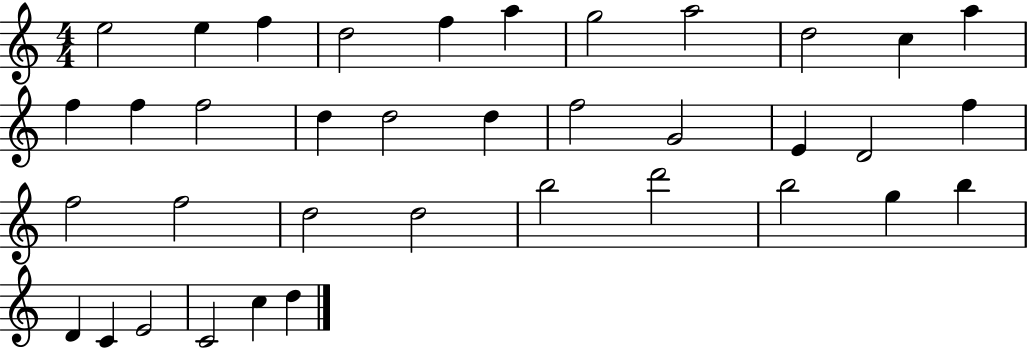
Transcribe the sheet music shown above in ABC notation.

X:1
T:
M:4/4
L:1/8
K:C
e4 e2 f2 | d4 f2 a2 | g4 a4 | d4 c2 a2 |
f2 f2 f4 | d2 d4 d2 | f4 G4 | E2 D4 f2 |
f4 f4 | d4 d4 | b4 d'4 | b4 g2 b2 |
D2 C2 E4 | C4 c2 d2 |]